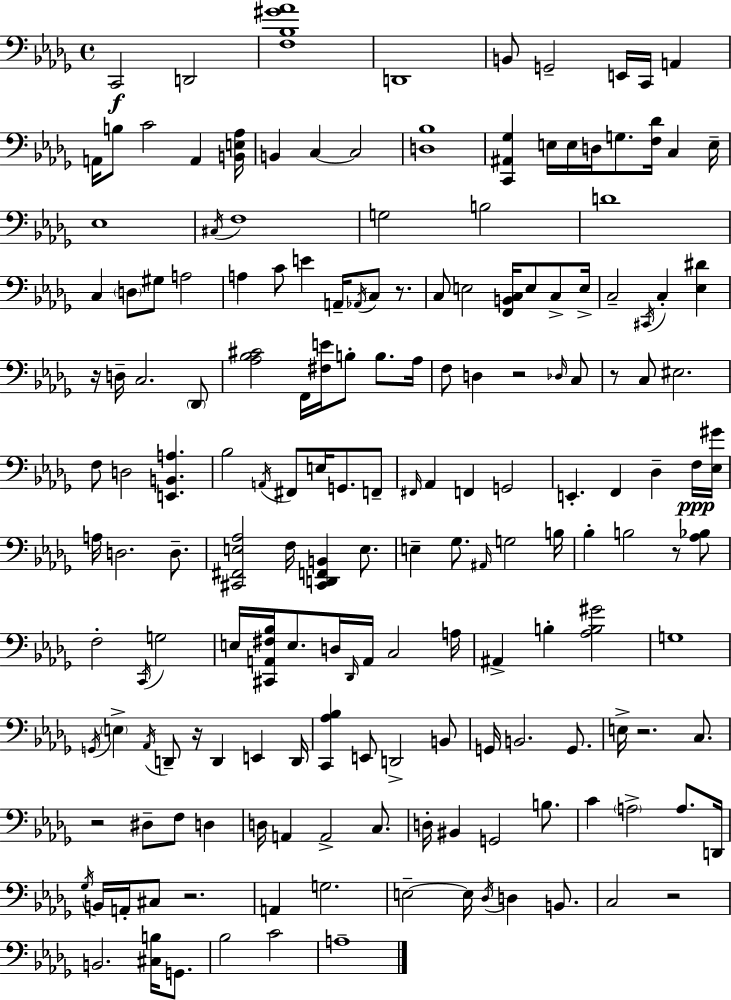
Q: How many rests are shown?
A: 10